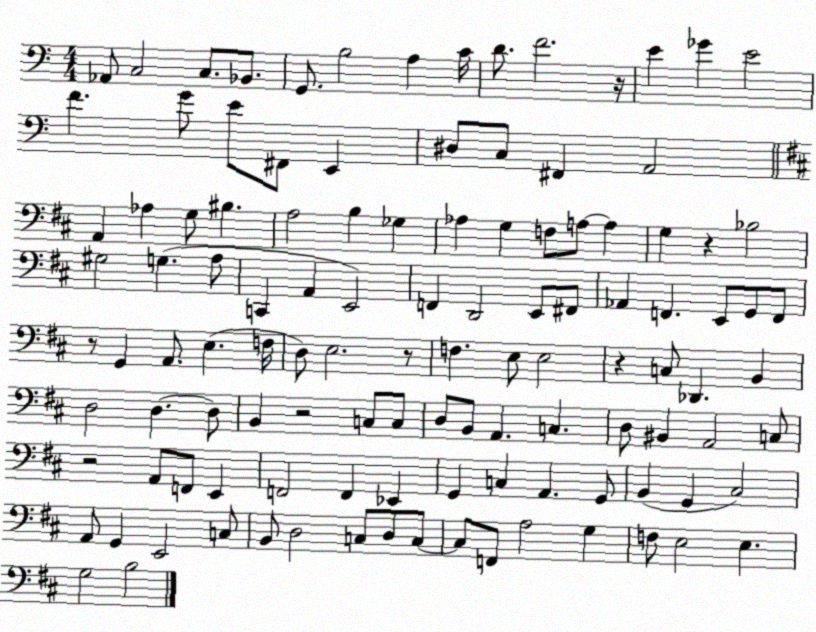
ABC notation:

X:1
T:
M:4/4
L:1/8
K:C clef=bass
_A,, C,4 C,3/2 _B,,3/2 | G,,3/2 B,4 A,2 C/2 | D3/2 F6 z/2 | E2 _G2 E4 |
F3 G E ^F,, E,,2 | ^D, C, ^F,,2 A,,4 ||
K:Bm clef=bass
A,,2 _A,2 G, ^B,3 | A,4 B,2 _G,2 | _A,2 G,2 =F, =A,- =A,2 | G,2 z2 _B,4 |
^G,4 (=G,3 A, | =C,,2 A,,2 E,,4) | =F,,2 D,,4 E,, ^F,, | _A,,2 =F,,3 E,, G,, =F,, |
z G,,2 A,,3/2 (E,3 =F,/2 | D,) E,6 z | =F,3 E, E,4 | z2 =C, _D,,3 B,,2 |
D,4 D,3- D, | B,,2 z4 =C, =C, | D, B,, A,,3 =C,3 | D, ^B,,2 A,,4 =C, |
z4 A,, =F,, E,,2 | =F,,4 =F,,2 _E,,2 | G,,2 =C,2 A,,3 G,, | (B,,2 G,,2 C,4) |
A,, G,,2 E,,4 =C, | B,, D,4 =C, D, =C,- | =C, =F,, A,4 G,2 | =F, E,4 E,3 |
G,4 B,4 |]